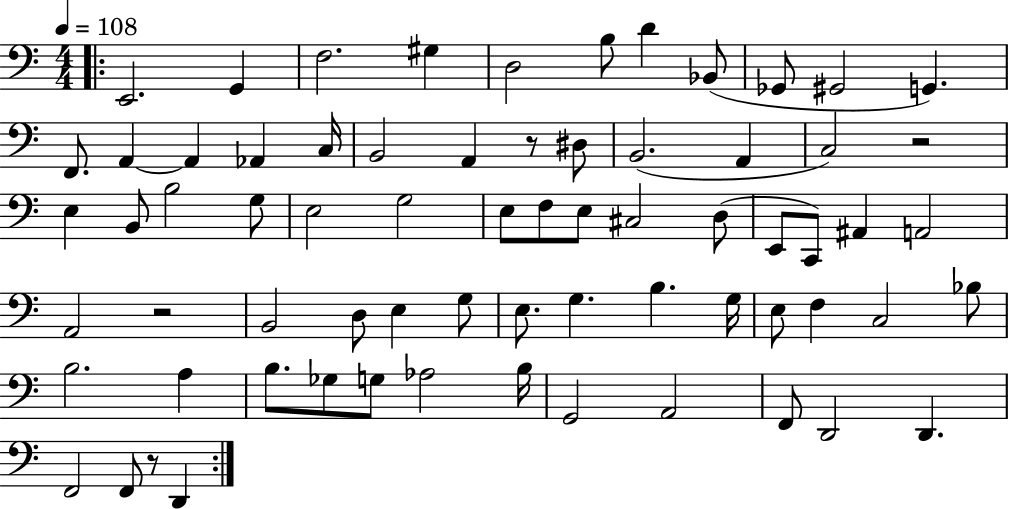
X:1
T:
M:4/4
L:1/8
Q:1/4=108
K:C clef=bass
|: E,,6 G,,2 | F,6 ^G,2 | D,4 B, D2 (_B,, | _G,, ^G,,4 =G,,3) |
F,,3/2 A,,2- A,,2 _A,,2 C,/2 | B,,4 A,,2 z ^D, | (B,,6 A,,2 | C,4) z4 |
E,2 B,, B,4 G, | E,4 G,4 | E, F, E, ^C,4 (D, | E,, C,,) ^A,,2 =A,,4 |
A,,4 z4 | B,,4 D, E,2 G, | E,3/2 G,3 B,3 G,/2 | E, F,2 C,4 _B, |
B,6 A,2 | B,3/2 _G, =G, _A,4 B,/2 | G,,4 A,,4 | F,, D,,4 D,,3 |
F,,4 F,, z D,,2 :|